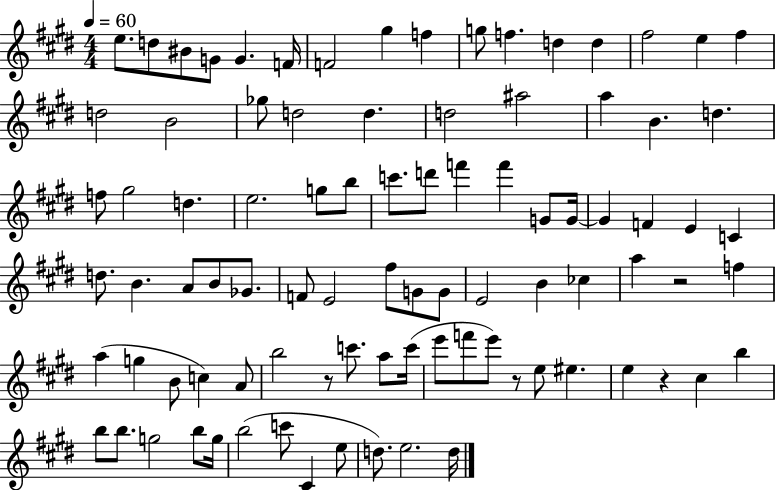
{
  \clef treble
  \numericTimeSignature
  \time 4/4
  \key e \major
  \tempo 4 = 60
  e''8. d''8 bis'8 g'8 g'4. f'16 | f'2 gis''4 f''4 | g''8 f''4. d''4 d''4 | fis''2 e''4 fis''4 | \break d''2 b'2 | ges''8 d''2 d''4. | d''2 ais''2 | a''4 b'4. d''4. | \break f''8 gis''2 d''4. | e''2. g''8 b''8 | c'''8. d'''8 f'''4 f'''4 g'8 g'16~ | g'4 f'4 e'4 c'4 | \break d''8. b'4. a'8 b'8 ges'8. | f'8 e'2 fis''8 g'8 g'8 | e'2 b'4 ces''4 | a''4 r2 f''4 | \break a''4( g''4 b'8 c''4) a'8 | b''2 r8 c'''8. a''8 c'''16( | e'''8 f'''8 e'''8) r8 e''8 eis''4. | e''4 r4 cis''4 b''4 | \break b''8 b''8. g''2 b''8 g''16 | b''2( c'''8 cis'4 e''8 | d''8.) e''2. d''16 | \bar "|."
}